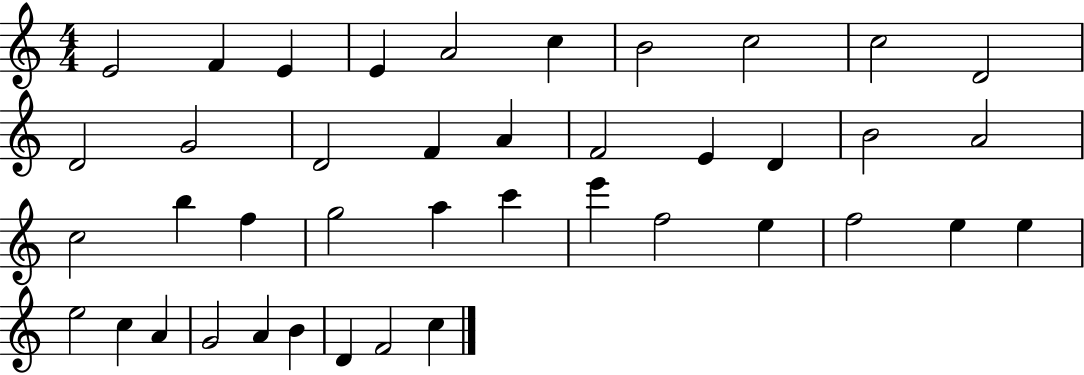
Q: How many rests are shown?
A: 0